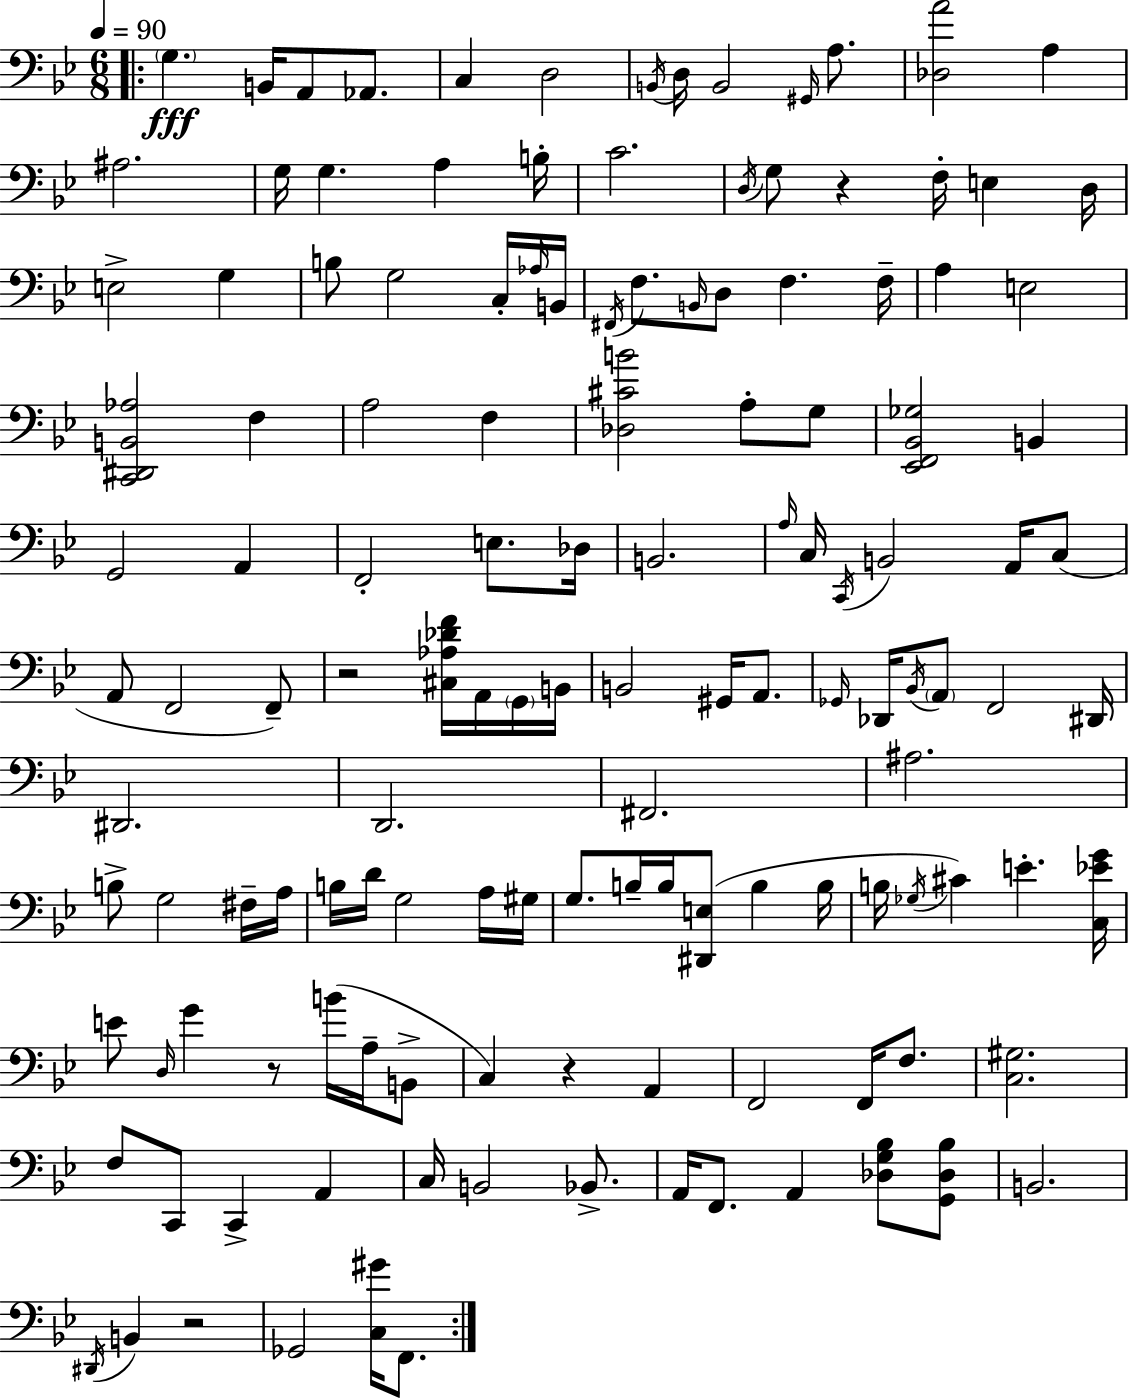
X:1
T:
M:6/8
L:1/8
Q:1/4=90
K:Gm clef=bass
|: !fff!G,3 =B,,/2 A,, _A,,3/2 | C,2 D,4 | {/=B,,/2} D,/2 =B,,4 {^G,,/2} A,3/2 | [_D,A]4 A,2 |
^A,6 | G,/2 G,3 A,2 .=B,/2 | C6 | {/D,/2} G, z2 .F,/2 =E,2 D,/2 |
!accent!=E,4 G,2 | =B, G,4 .C,/2 {_A,/2} =B,,/2 | {/^F,,/2} =F,3/2 {=B,,/2} D, =F,3 !tenuto!=F,/2 | A,2 =E,4 |
[C,,^D,,=B,,_A,]4 F,2 | A,4 F,2 | [_D,^C=B]4 .A, G, | [E,,F,,B,,_G,]4 =B,,2 |
G,,4 A,,2 | .F,,4 =E,3/2 _D,/2 | =B,,6 | {A,/2} C,/2 {/C,,/2} =B,,4 A,,/2 (C, |
A,, F,,4 !tenuto!F,,) | z4 [^C,_A,_DF]/2 =A,,/2 G,,/2 =B,,/2 | =B,,4 ^G,,/2 A,,3/2 | {_G,,/2} _D,,/2 {/B,,/2} A,, F,,4 ^D,,/2 |
^D,,6 | D,,6 | ^F,,6 | ^A,6 |
!accent!=B, G,4 !tenuto!^F,/2 A,/2 | =B,/2 D/2 G,4 A,/2 ^G,/2 | G,3/2 !tenuto!=B,/2 =B,/2 ([^D,,=E,] =B,2 =B,/2 | =B,/2 {/_G,/2} ^C2) .=E3 [=C,_E=G]/2 |
=E {D,/2} G2 z (=B/2 !tenuto!A,/2 !accent!=B,, | C,2) z2 A,,2 | F,,4 F,,/2 F,3/2 | [C,^G,]6 |
F, C,, !accent!C,,2 A,,2 | C,/2 =B,,4 !accent!_B,,3/2 | A,,/2 F,,3/2 A,,2 [_D,G,B,] [G,,_D,B,] | =B,,6 |
{/^D,,/2} =B,,2 z4 | _G,,4 [C,^G]/2 F,,3/2 :|